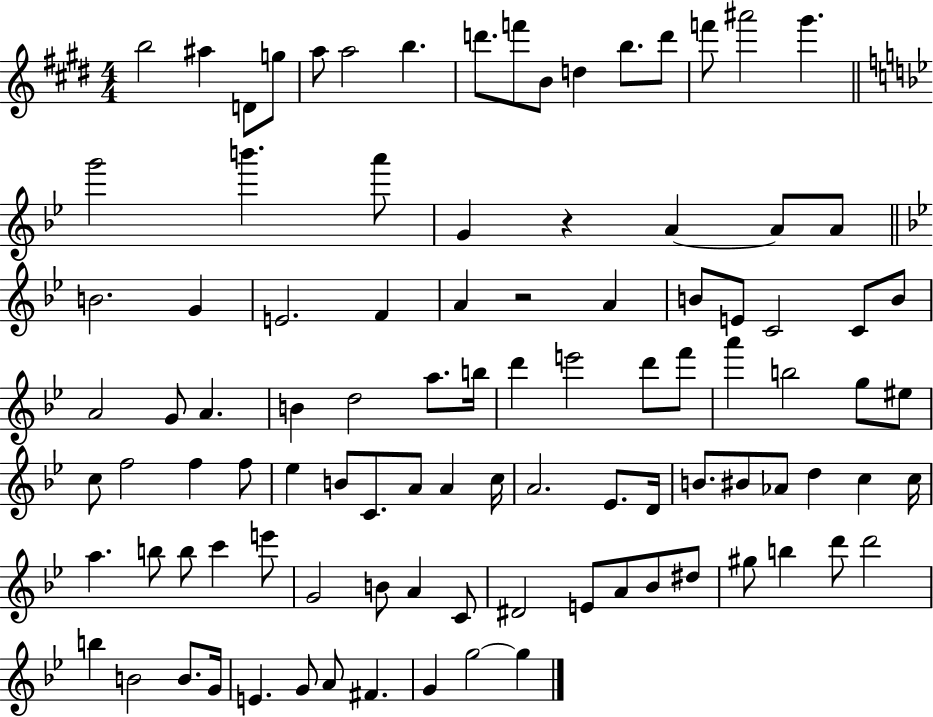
B5/h A#5/q D4/e G5/e A5/e A5/h B5/q. D6/e. F6/e B4/e D5/q B5/e. D6/e F6/e A#6/h G#6/q. G6/h B6/q. A6/e G4/q R/q A4/q A4/e A4/e B4/h. G4/q E4/h. F4/q A4/q R/h A4/q B4/e E4/e C4/h C4/e B4/e A4/h G4/e A4/q. B4/q D5/h A5/e. B5/s D6/q E6/h D6/e F6/e A6/q B5/h G5/e E#5/e C5/e F5/h F5/q F5/e Eb5/q B4/e C4/e. A4/e A4/q C5/s A4/h. Eb4/e. D4/s B4/e. B#4/e Ab4/e D5/q C5/q C5/s A5/q. B5/e B5/e C6/q E6/e G4/h B4/e A4/q C4/e D#4/h E4/e A4/e Bb4/e D#5/e G#5/e B5/q D6/e D6/h B5/q B4/h B4/e. G4/s E4/q. G4/e A4/e F#4/q. G4/q G5/h G5/q